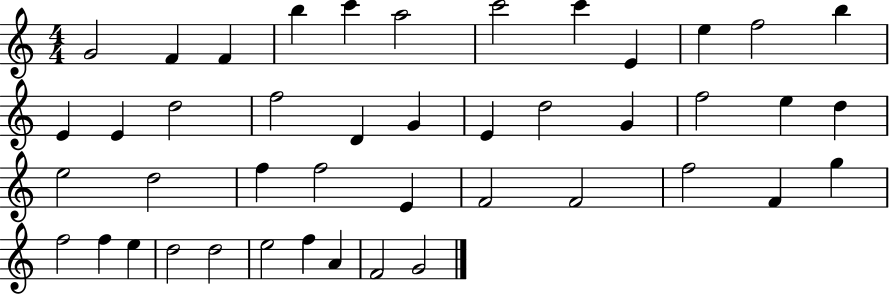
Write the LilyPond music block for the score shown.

{
  \clef treble
  \numericTimeSignature
  \time 4/4
  \key c \major
  g'2 f'4 f'4 | b''4 c'''4 a''2 | c'''2 c'''4 e'4 | e''4 f''2 b''4 | \break e'4 e'4 d''2 | f''2 d'4 g'4 | e'4 d''2 g'4 | f''2 e''4 d''4 | \break e''2 d''2 | f''4 f''2 e'4 | f'2 f'2 | f''2 f'4 g''4 | \break f''2 f''4 e''4 | d''2 d''2 | e''2 f''4 a'4 | f'2 g'2 | \break \bar "|."
}